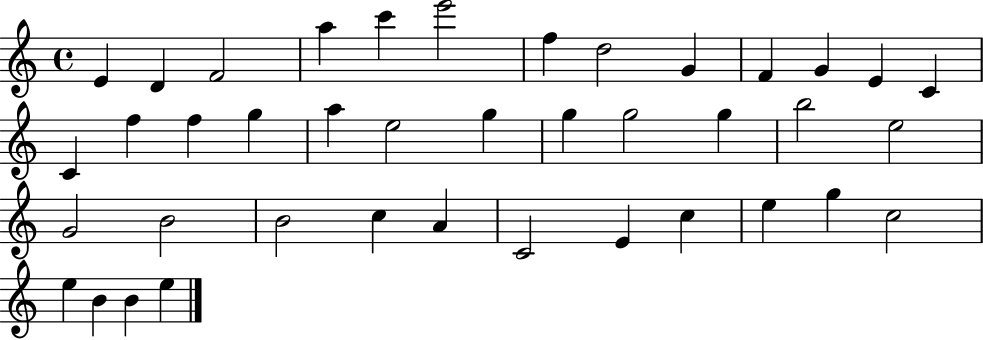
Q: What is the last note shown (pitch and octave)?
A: E5